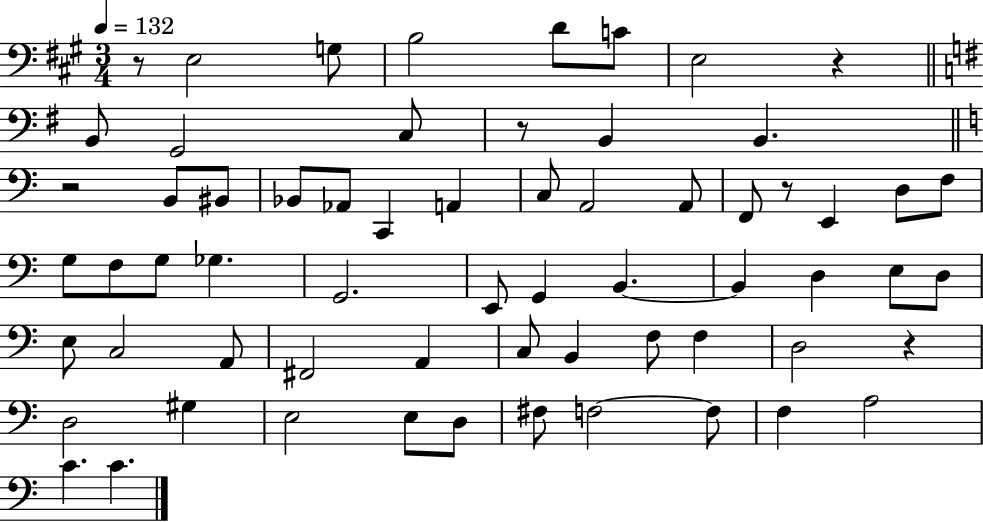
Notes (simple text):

R/e E3/h G3/e B3/h D4/e C4/e E3/h R/q B2/e G2/h C3/e R/e B2/q B2/q. R/h B2/e B#2/e Bb2/e Ab2/e C2/q A2/q C3/e A2/h A2/e F2/e R/e E2/q D3/e F3/e G3/e F3/e G3/e Gb3/q. G2/h. E2/e G2/q B2/q. B2/q D3/q E3/e D3/e E3/e C3/h A2/e F#2/h A2/q C3/e B2/q F3/e F3/q D3/h R/q D3/h G#3/q E3/h E3/e D3/e F#3/e F3/h F3/e F3/q A3/h C4/q. C4/q.